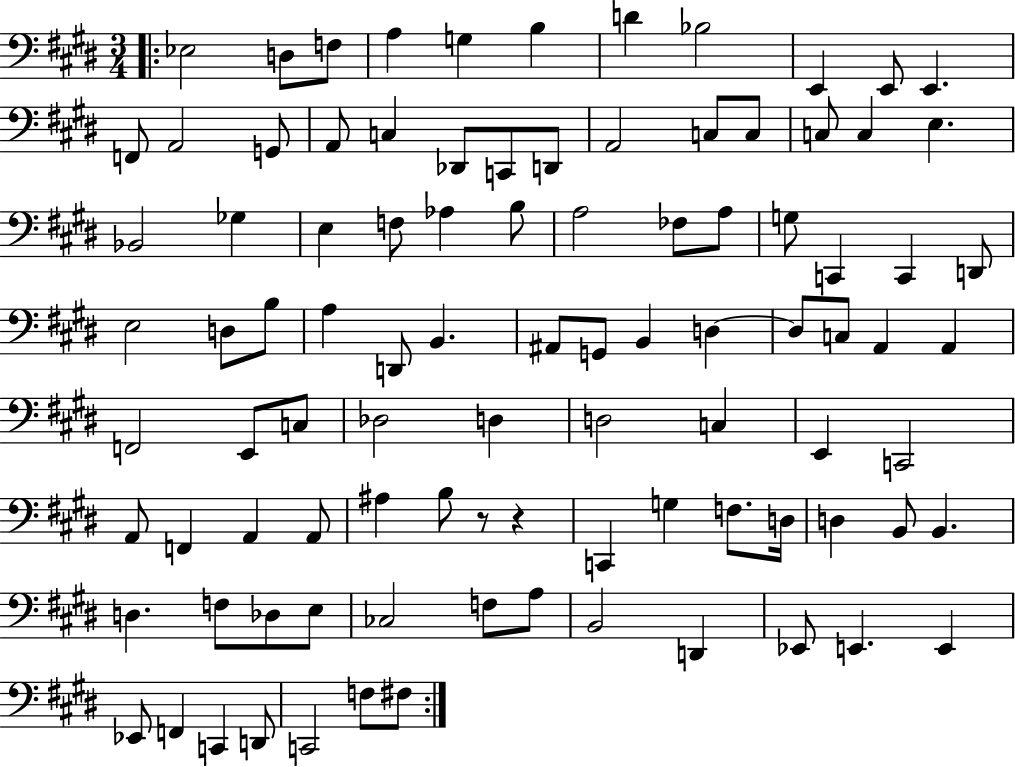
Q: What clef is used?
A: bass